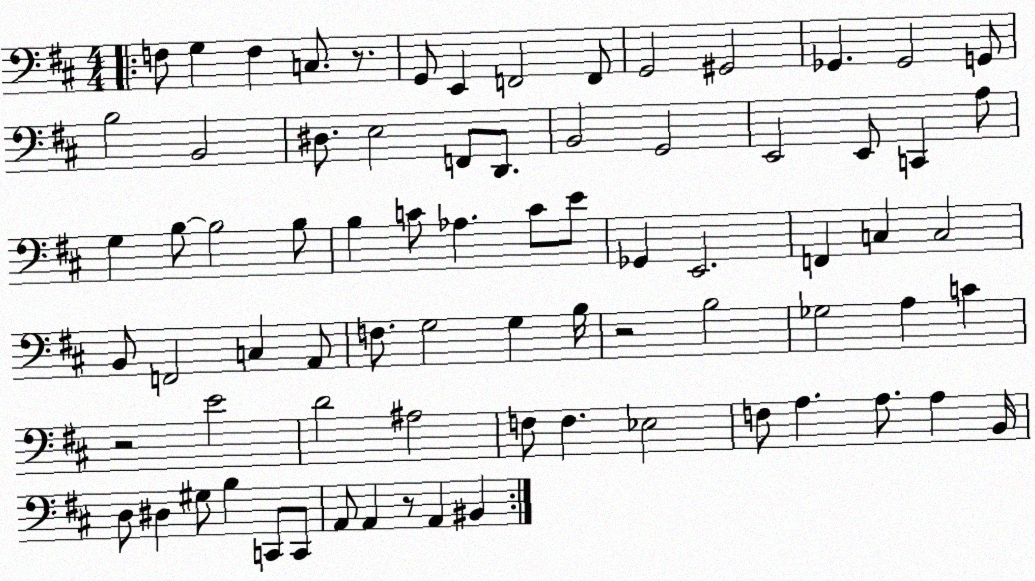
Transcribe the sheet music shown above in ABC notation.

X:1
T:
M:4/4
L:1/8
K:D clef=bass
|: =F, G,2 =F,2 =C,3/2 z3/2 | G,, E,,2 =F,,4 =F,, | G,,4 ^G,,4 | _G,,3 _G,,4 =G,, |
B,4 B,,4 | ^D,3/2 E,4 =F,, =D,,3/2 | B,,4 G,,4 | E,,4 E,, =C,,2 A, |
G,2 B,- B,4 B, | B,2 =C _A,3 =C E | _G,,2 E,,6 | =F,,2 =C,2 =C,4 |
B,, =F,,4 =C,2 A,, | =F,3/2 G,4 G,2 B,/2 | z4 B,4 | _G,4 A,2 =C2 |
z4 E4 | D4 ^A,4 | =F, =F,3 _E,4 | =F, A,3 A,3/2 A,2 B,,/2 |
D, ^D,2 ^G, B,2 =C,, =C,, | A,, A,,2 z A,,2 ^B,,2 :|